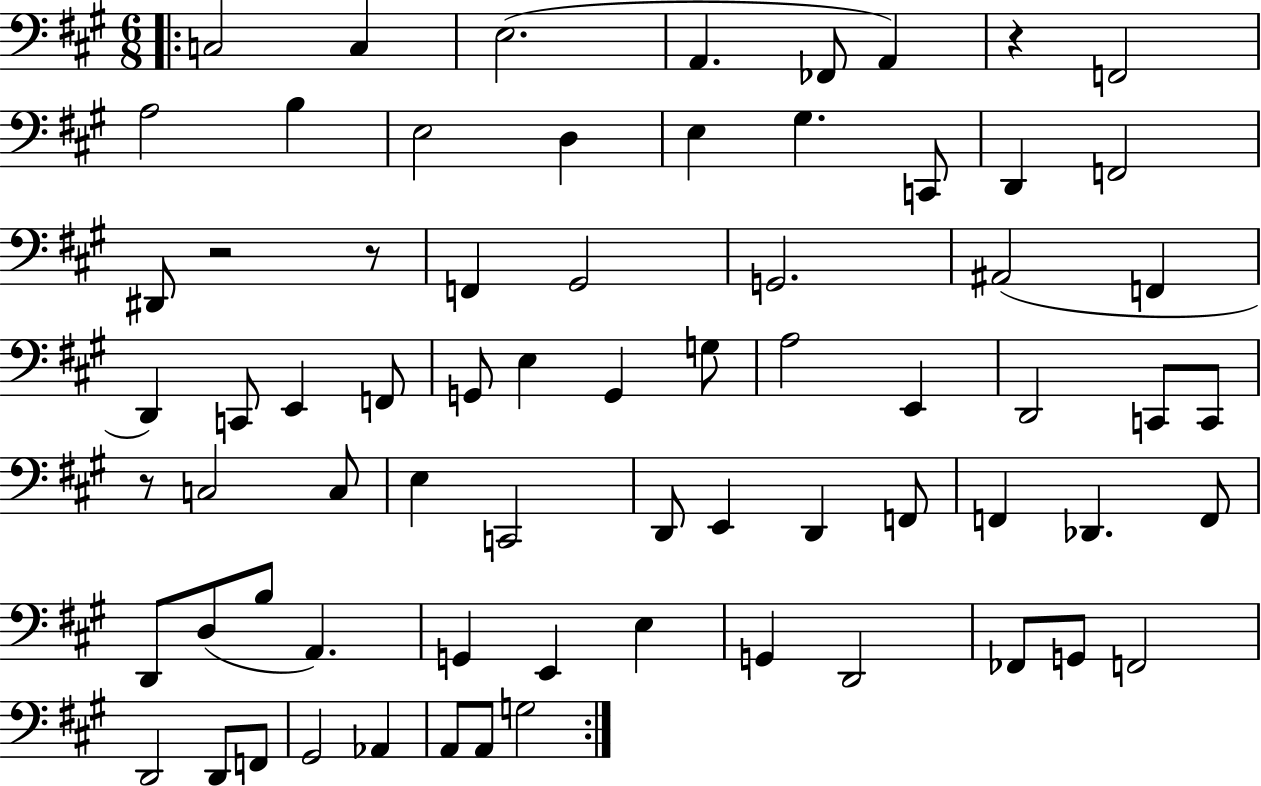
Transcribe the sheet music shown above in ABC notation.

X:1
T:
M:6/8
L:1/8
K:A clef=bass
|: =C,4 =C,2 | (E,6 | A,,3 _F,, A,,2) | z2 =F,,4 |
A,4 B,2 | E,4 D,2 | E,2 G,3 =C,, | D,,2 =F,,4 |
^D,, z4 z | =F,,2 G,,4 | =G,,6 | (^A,,4 =F,,2 |
D,,2) =C,, E,,2 =F,, | =G,, E,2 =G,,2 =G, | A,4 E,,2 | D,,4 =C,, =C,, |
z =C,4 =C, | E,2 =C,,4 | D,, E,,2 D,,2 =F,, | =F,,2 _D,,3 =F,, |
D,, (D, B, A,,3) | =G,,2 E,,2 E,2 | =G,,2 D,,4 | _F,, =G,, =F,,4 |
D,,4 D,, =F,, | G,,4 _A,,2 | A,, A,, =G,4 :|